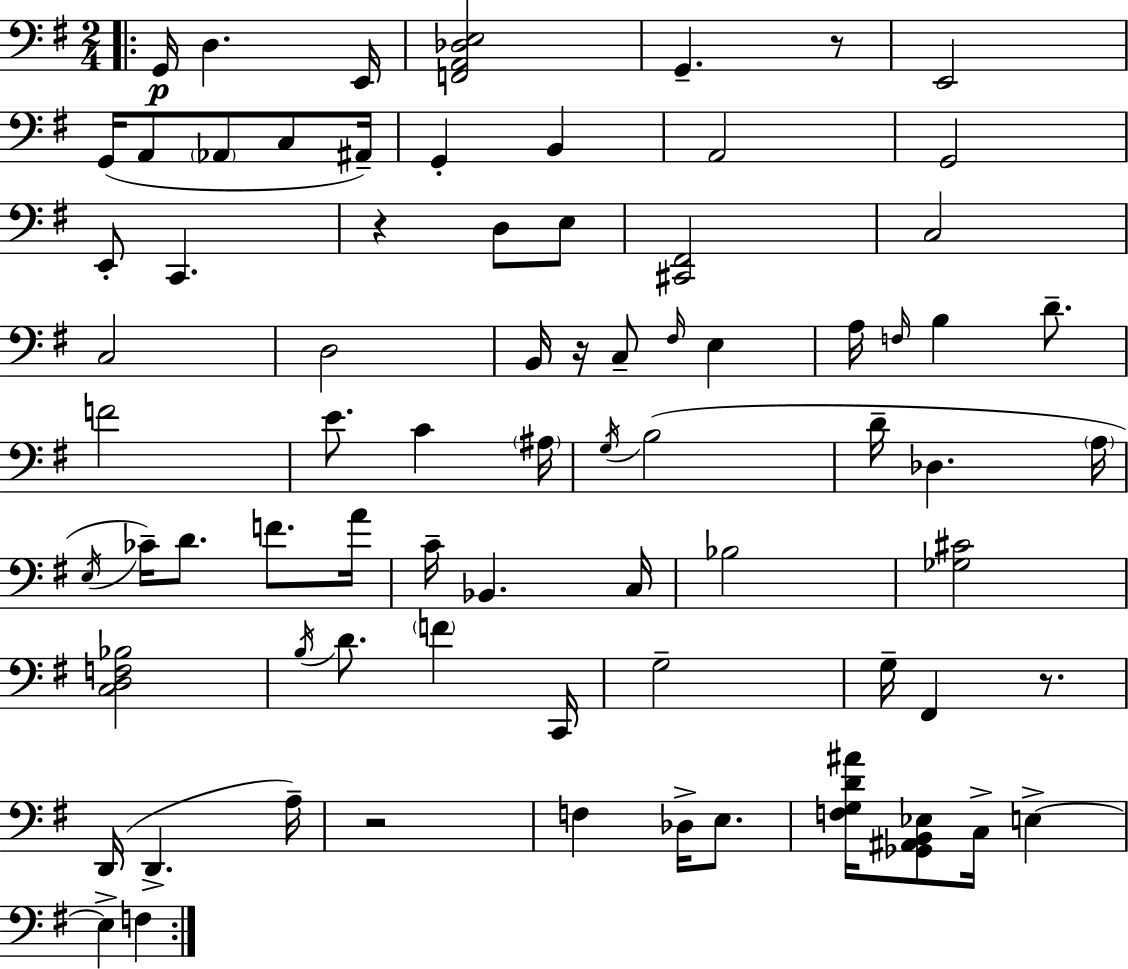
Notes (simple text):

G2/s D3/q. E2/s [F2,A2,Db3,E3]/h G2/q. R/e E2/h G2/s A2/e Ab2/e C3/e A#2/s G2/q B2/q A2/h G2/h E2/e C2/q. R/q D3/e E3/e [C#2,F#2]/h C3/h C3/h D3/h B2/s R/s C3/e {F#3/s} E3/q A3/s {F3/s} B3/q D4/e. F4/h E4/e. C4/q A#3/s {G3/s} B3/h D4/s Db3/q. A3/s {E3/s} Cb4/s D4/e. F4/e. A4/s C4/s Bb2/q. C3/s Bb3/h [Gb3,C#4]/h [C3,D3,F3,Bb3]/h {B3/s} D4/e. F4/q C2/s G3/h G3/s F#2/q R/e. D2/s D2/q. A3/s R/h F3/q Db3/s E3/e. [F3,G3,D4,A#4]/s [Gb2,A#2,B2,Eb3]/e C3/s E3/q E3/q F3/q